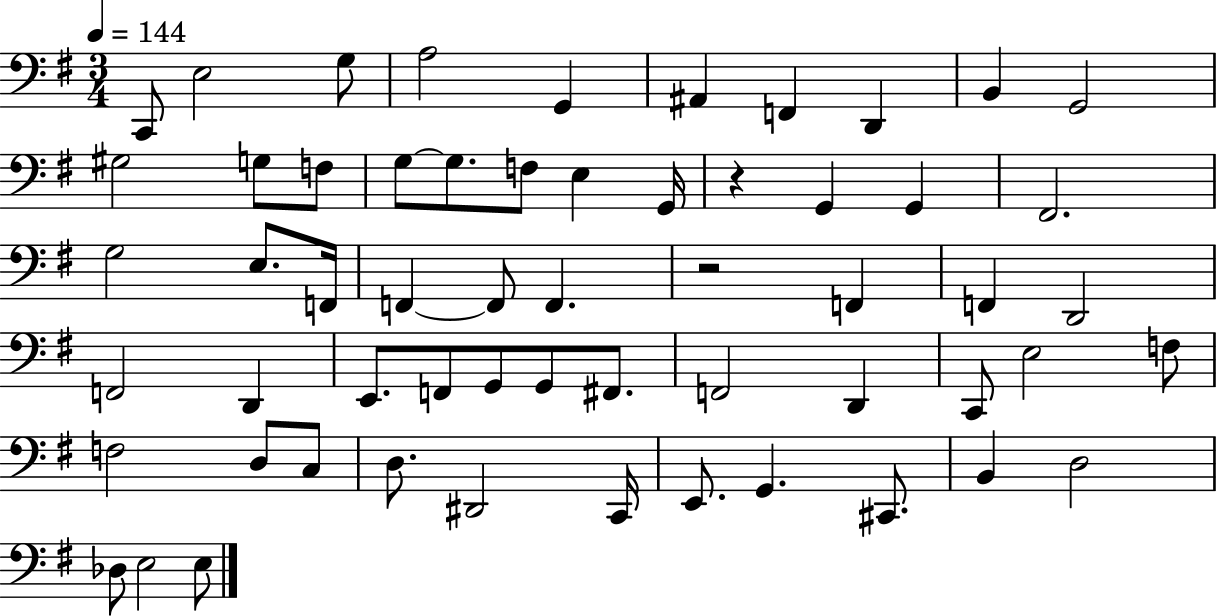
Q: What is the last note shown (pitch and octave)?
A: E3